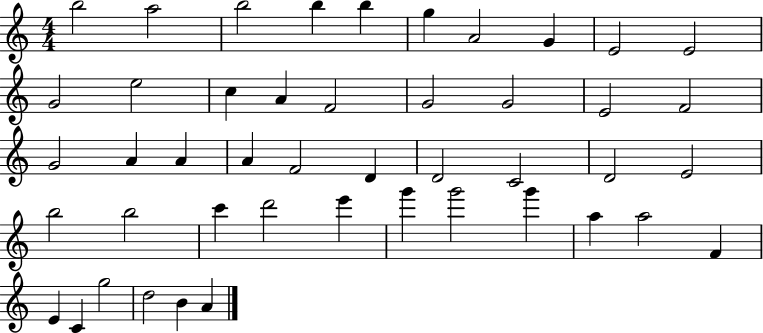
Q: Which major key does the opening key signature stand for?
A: C major